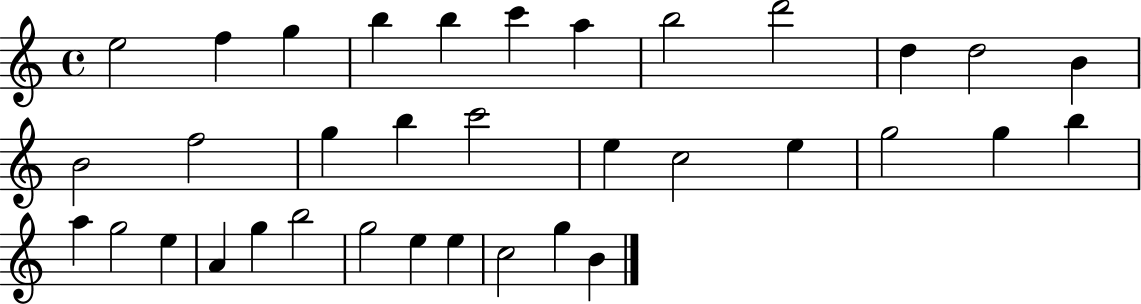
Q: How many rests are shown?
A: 0